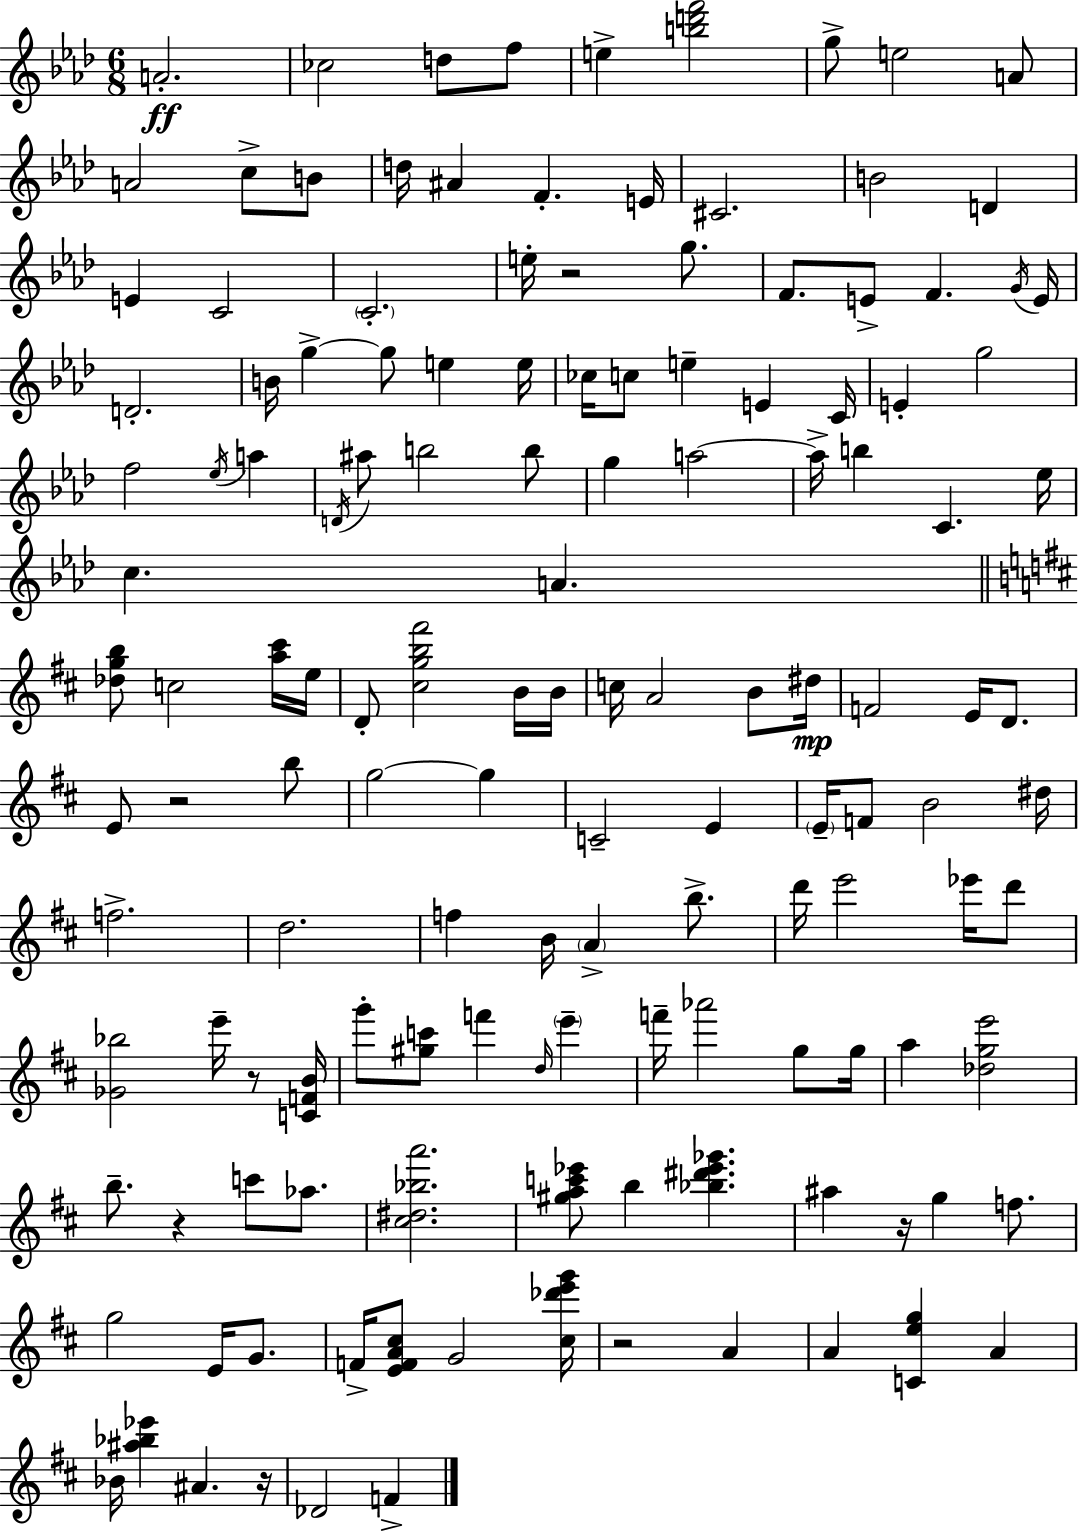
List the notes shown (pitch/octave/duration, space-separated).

A4/h. Cb5/h D5/e F5/e E5/q [B5,D6,F6]/h G5/e E5/h A4/e A4/h C5/e B4/e D5/s A#4/q F4/q. E4/s C#4/h. B4/h D4/q E4/q C4/h C4/h. E5/s R/h G5/e. F4/e. E4/e F4/q. {G4/s} E4/s D4/h. B4/s G5/q G5/e E5/q E5/s Cb5/s C5/e E5/q E4/q C4/s E4/q G5/h F5/h {Eb5/s} A5/q {D4/s} A#5/e B5/h B5/e G5/q A5/h A5/s B5/q C4/q. Eb5/s C5/q. A4/q. [Db5,G5,B5]/e C5/h [A5,C#6]/s E5/s D4/e [C#5,G5,B5,F#6]/h B4/s B4/s C5/s A4/h B4/e D#5/s F4/h E4/s D4/e. E4/e R/h B5/e G5/h G5/q C4/h E4/q E4/s F4/e B4/h D#5/s F5/h. D5/h. F5/q B4/s A4/q B5/e. D6/s E6/h Eb6/s D6/e [Gb4,Bb5]/h E6/s R/e [C4,F4,B4]/s G6/e [G#5,C6]/e F6/q {D5/s} E6/q F6/s Ab6/h G5/e G5/s A5/q [Db5,G5,E6]/h B5/e. R/q C6/e Ab5/e. [C#5,D#5,Bb5,A6]/h. [G#5,A5,C6,Eb6]/e B5/q [Bb5,D#6,Eb6,Gb6]/q. A#5/q R/s G5/q F5/e. G5/h E4/s G4/e. F4/s [E4,F4,A4,C#5]/e G4/h [C#5,Db6,E6,G6]/s R/h A4/q A4/q [C4,E5,G5]/q A4/q Bb4/s [A#5,Bb5,Eb6]/q A#4/q. R/s Db4/h F4/q